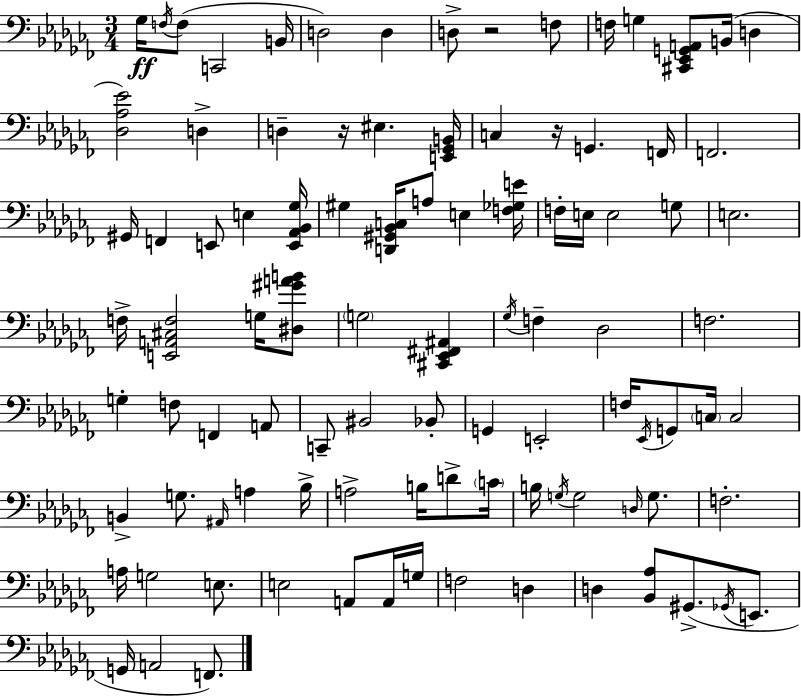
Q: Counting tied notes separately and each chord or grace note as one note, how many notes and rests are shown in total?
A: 97